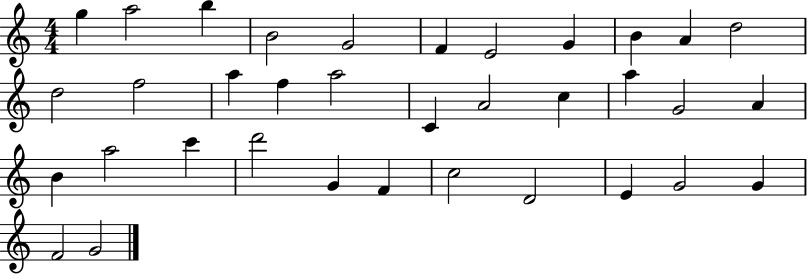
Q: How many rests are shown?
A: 0